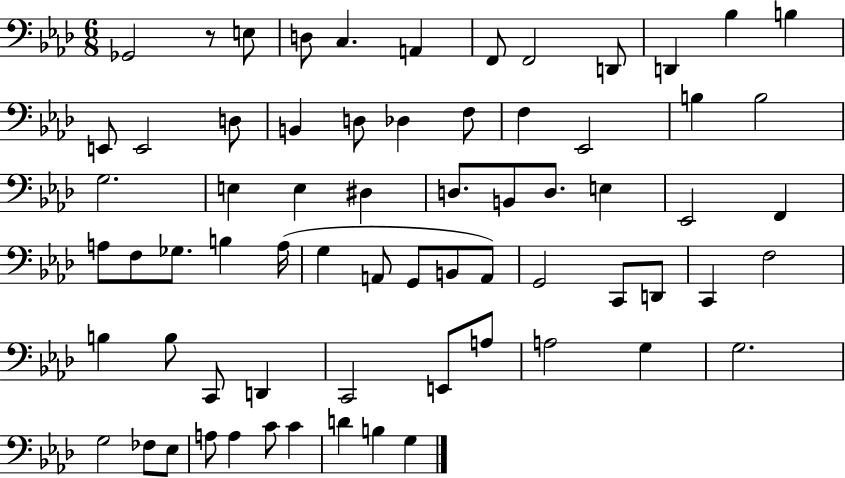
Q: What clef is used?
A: bass